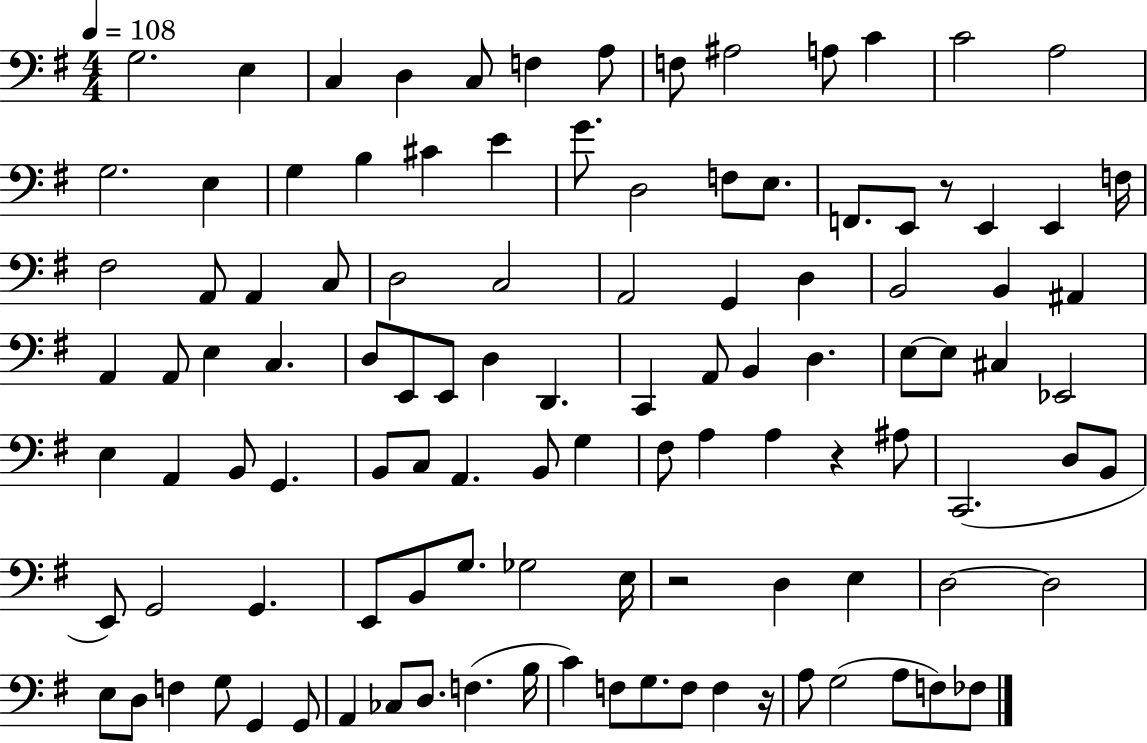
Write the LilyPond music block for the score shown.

{
  \clef bass
  \numericTimeSignature
  \time 4/4
  \key g \major
  \tempo 4 = 108
  g2. e4 | c4 d4 c8 f4 a8 | f8 ais2 a8 c'4 | c'2 a2 | \break g2. e4 | g4 b4 cis'4 e'4 | g'8. d2 f8 e8. | f,8. e,8 r8 e,4 e,4 f16 | \break fis2 a,8 a,4 c8 | d2 c2 | a,2 g,4 d4 | b,2 b,4 ais,4 | \break a,4 a,8 e4 c4. | d8 e,8 e,8 d4 d,4. | c,4 a,8 b,4 d4. | e8~ e8 cis4 ees,2 | \break e4 a,4 b,8 g,4. | b,8 c8 a,4. b,8 g4 | fis8 a4 a4 r4 ais8 | c,2.( d8 b,8 | \break e,8) g,2 g,4. | e,8 b,8 g8. ges2 e16 | r2 d4 e4 | d2~ d2 | \break e8 d8 f4 g8 g,4 g,8 | a,4 ces8 d8. f4.( b16 | c'4) f8 g8. f8 f4 r16 | a8 g2( a8 f8) fes8 | \break \bar "|."
}